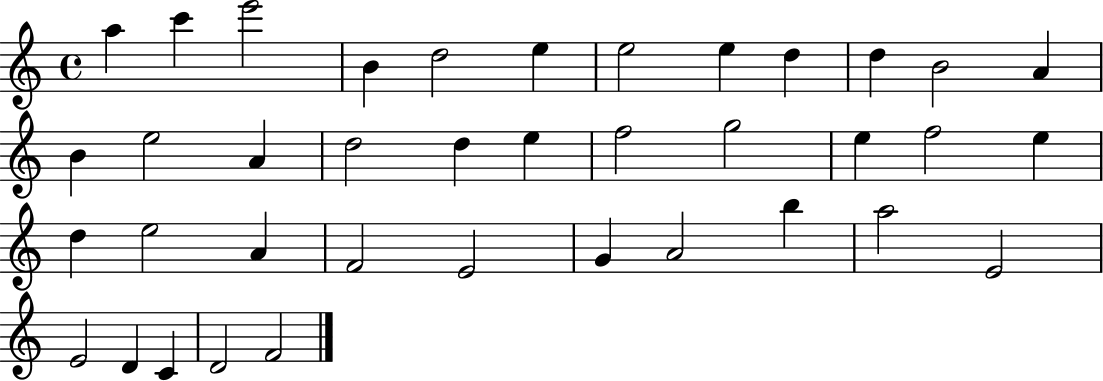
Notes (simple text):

A5/q C6/q E6/h B4/q D5/h E5/q E5/h E5/q D5/q D5/q B4/h A4/q B4/q E5/h A4/q D5/h D5/q E5/q F5/h G5/h E5/q F5/h E5/q D5/q E5/h A4/q F4/h E4/h G4/q A4/h B5/q A5/h E4/h E4/h D4/q C4/q D4/h F4/h